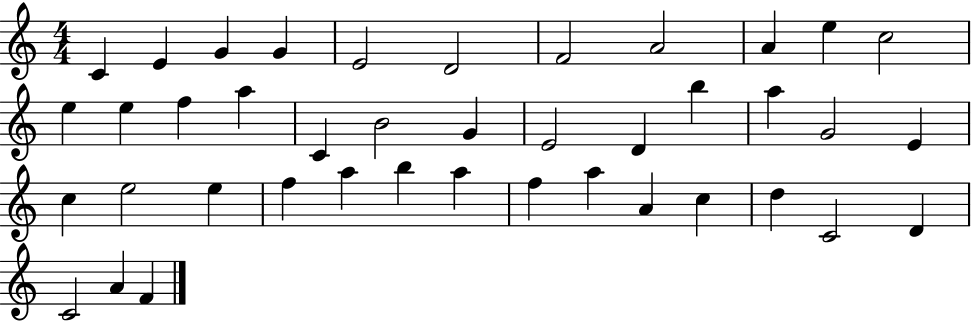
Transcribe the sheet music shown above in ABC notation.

X:1
T:
M:4/4
L:1/8
K:C
C2 E2 G2 G2 | E4 D4 | F4 A4 | A2 e2 c4 |
e2 e2 f2 a2 | C2 B4 G2 | E4 D2 b2 | a2 G4 E2 |
c2 e4 e2 | f2 a2 b2 a2 | f2 a2 A2 c2 | d2 C4 D2 |
C4 A2 F2 |]